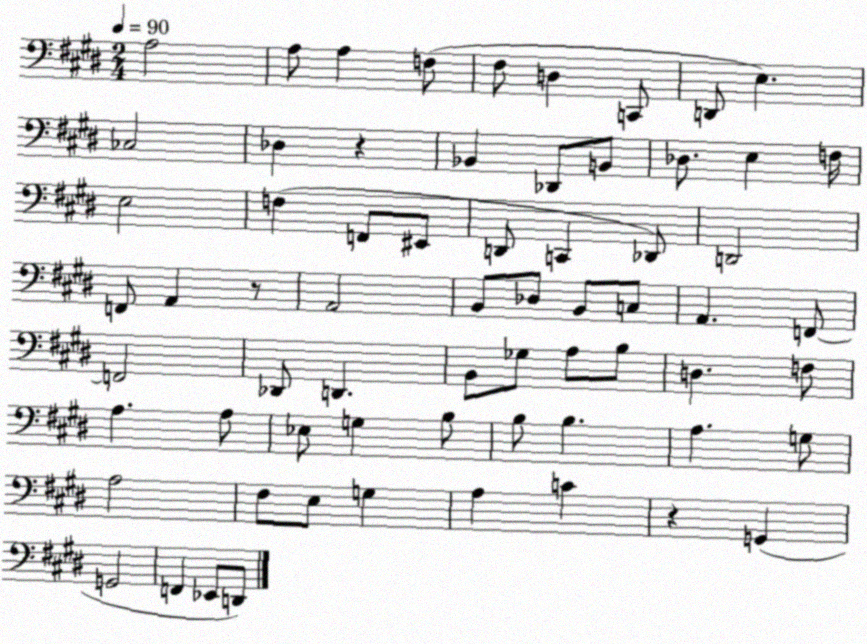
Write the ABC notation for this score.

X:1
T:
M:2/4
L:1/8
Q:1/4=90
K:E clef=bass
A,4 | A, A,2 (=F, | F, =D,2 =C,, | =D,, E,3) |
_C,4 | _D,2 z2 | _B,,2 _D,, =B,, | _D,3/2 E,2 =F,/2 |
E,4 | (=F,2 =F,, ^E,, | =D,, =C,,2 _D,,) | =D,,4 |
=F,, A,,2 z | A,,4 | B,, _D, B,, =C, | A,,3 =F,,- |
=F,,4 | _D,, =D,,3 | B,, _G, A, B, | =D,3 =F, |
A,3 A, | _E, =G,2 B, | B, B,3 | A,3 =G, |
A,4 | F, E, =G,2 | A,2 =C2 | z2 (=G,,2 |
=G,,4 | =F,,2 _E,, =D,,) |]